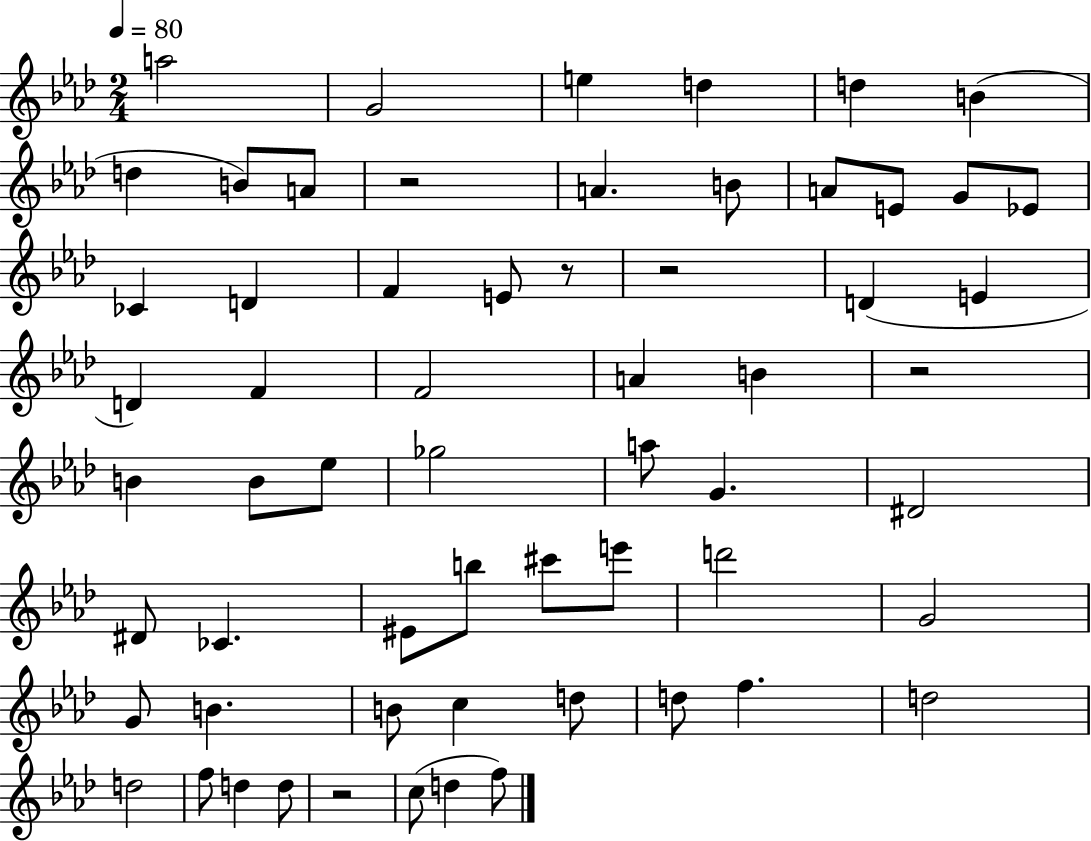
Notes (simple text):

A5/h G4/h E5/q D5/q D5/q B4/q D5/q B4/e A4/e R/h A4/q. B4/e A4/e E4/e G4/e Eb4/e Cb4/q D4/q F4/q E4/e R/e R/h D4/q E4/q D4/q F4/q F4/h A4/q B4/q R/h B4/q B4/e Eb5/e Gb5/h A5/e G4/q. D#4/h D#4/e Cb4/q. E#4/e B5/e C#6/e E6/e D6/h G4/h G4/e B4/q. B4/e C5/q D5/e D5/e F5/q. D5/h D5/h F5/e D5/q D5/e R/h C5/e D5/q F5/e